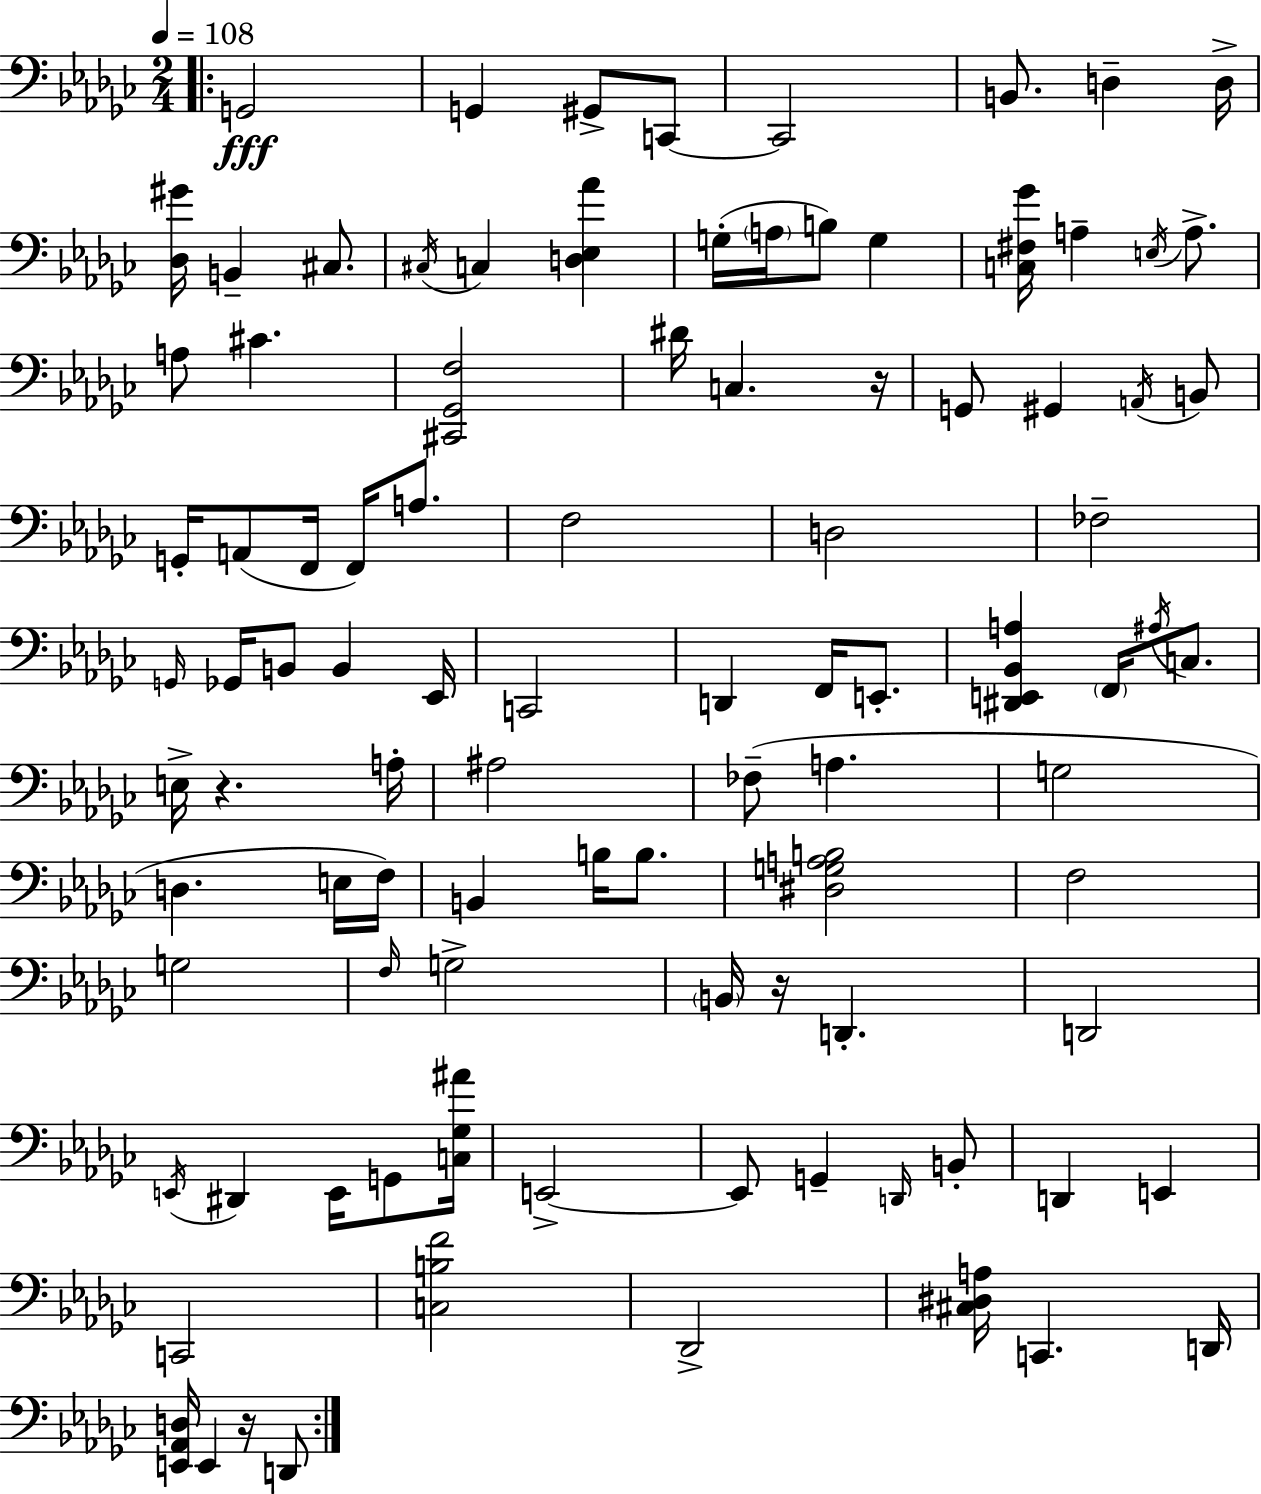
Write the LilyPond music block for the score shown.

{
  \clef bass
  \numericTimeSignature
  \time 2/4
  \key ees \minor
  \tempo 4 = 108
  \repeat volta 2 { \bar ".|:" g,2\fff | g,4 gis,8-> c,8~ | c,2 | b,8. d4-- d16-> | \break <des gis'>16 b,4-- cis8. | \acciaccatura { cis16 } c4 <d ees aes'>4 | g16-.( \parenthesize a16 b8) g4 | <c fis ges'>16 a4-- \acciaccatura { e16 } a8.-> | \break a8 cis'4. | <cis, ges, f>2 | dis'16 c4. r16 | g,8 gis,4 \acciaccatura { a,16 } b,8 | \break g,16-. a,8( f,16 f,16) a8. | f2 | d2 | fes2-- | \break \grace { g,16 } ges,16 b,8 b,4 ees,16 | c,2 | d,4 f,16 e,8.-. | <dis, e, bes, a>4 \parenthesize f,16 \acciaccatura { ais16 } c8. | \break e16-> r4. a16-. | ais2 | fes8--( a4. | g2 | \break d4. e16 f16) | b,4 b16 b8. | <dis g a b>2 | f2 | \break g2 | \grace { f16 } g2-> | \parenthesize b,16 r16 d,4.-. | d,2 | \break \acciaccatura { e,16 } dis,4 e,16 g,8 <c ges ais'>16 | e,2->~ | e,8 g,4-- \grace { d,16 } b,8-. | d,4 e,4 | \break c,2 | <c b f'>2 | des,2-> | <cis dis a>16 c,4. d,16 | \break <e, aes, d>16 e,4 r16 d,8 | }
}